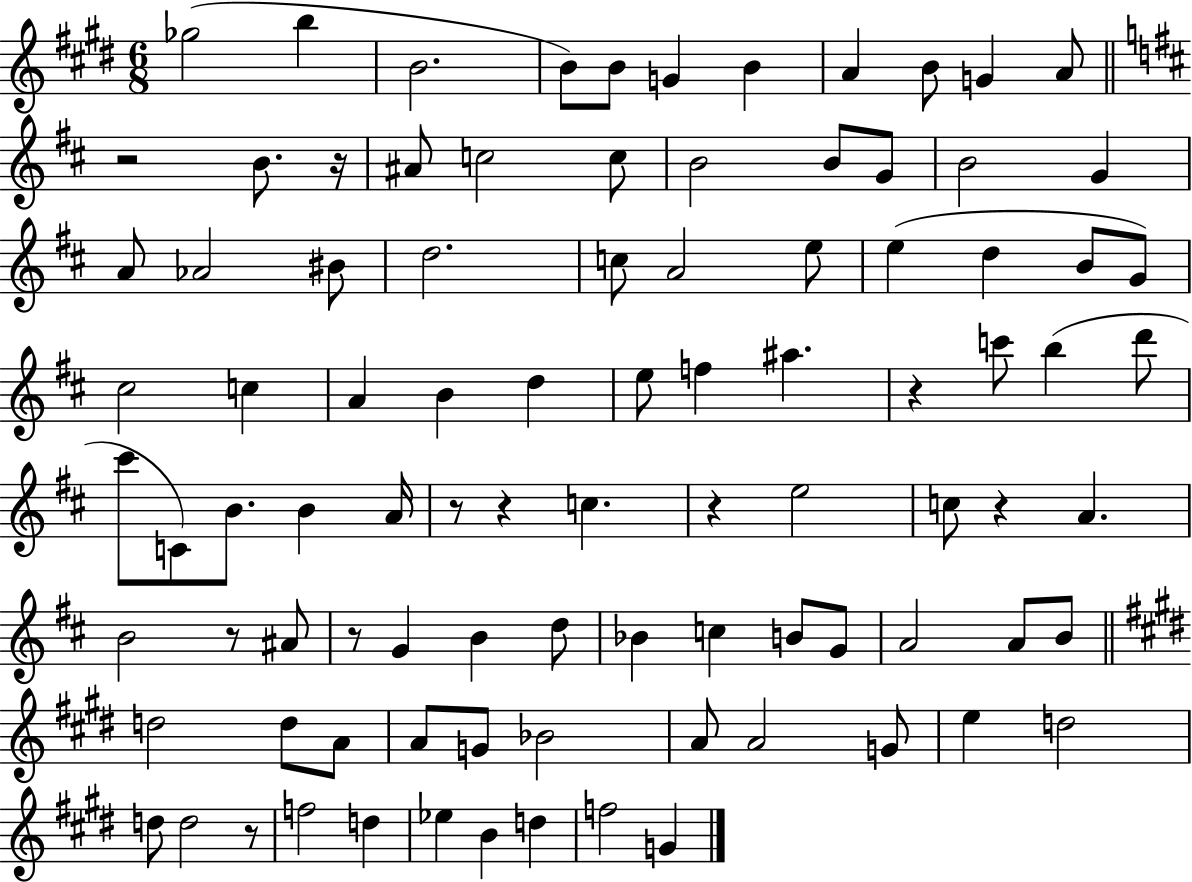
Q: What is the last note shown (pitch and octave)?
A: G4